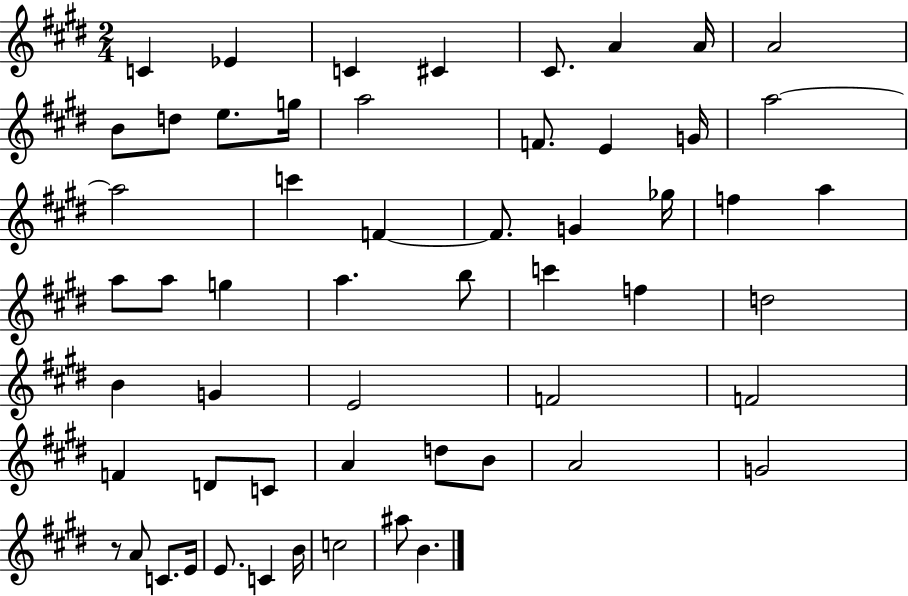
X:1
T:
M:2/4
L:1/8
K:E
=C2 _E2 | =C2 ^C2 | C3/2 A2 A/2 | A4 |
B =d e3/2 =g/2 | a4 | =F3/2 E2 =G/2 | a4- |
a4 | =c'2 =F2- | =F3/2 =G2 _g/2 | =f2 a2 |
a a =g2 | a3 b | =c'2 =f2 | =d4 |
B2 =G2 | E4 | =F4 | =F4 |
=F2 =D =C | A2 =d B | A4 | =G4 |
z A =C3/2 E/2 | E3/2 =C2 B/2 | =c4 | ^a B3 |]